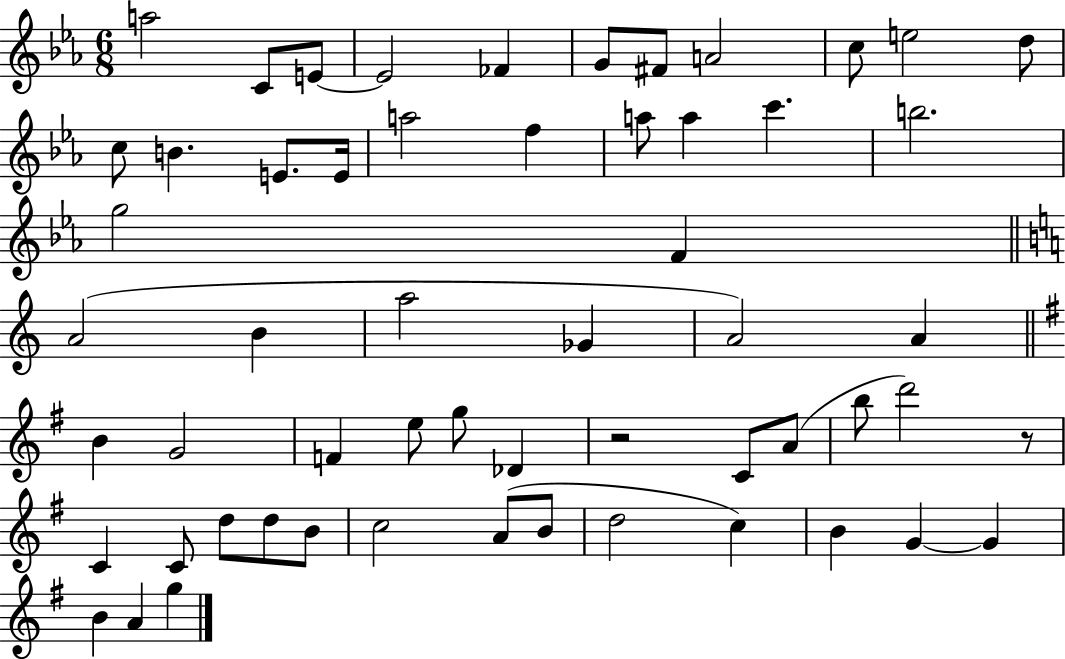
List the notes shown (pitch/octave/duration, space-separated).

A5/h C4/e E4/e E4/h Fb4/q G4/e F#4/e A4/h C5/e E5/h D5/e C5/e B4/q. E4/e. E4/s A5/h F5/q A5/e A5/q C6/q. B5/h. G5/h F4/q A4/h B4/q A5/h Gb4/q A4/h A4/q B4/q G4/h F4/q E5/e G5/e Db4/q R/h C4/e A4/e B5/e D6/h R/e C4/q C4/e D5/e D5/e B4/e C5/h A4/e B4/e D5/h C5/q B4/q G4/q G4/q B4/q A4/q G5/q